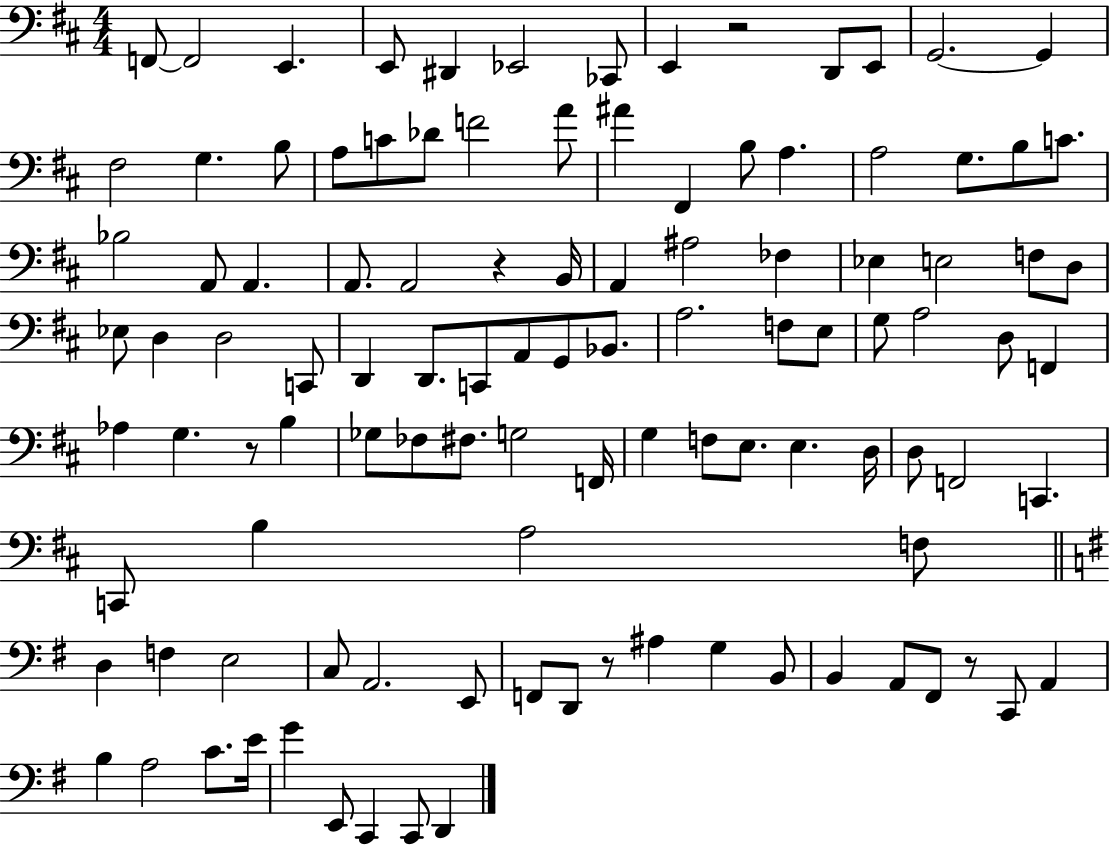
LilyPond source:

{
  \clef bass
  \numericTimeSignature
  \time 4/4
  \key d \major
  f,8~ f,2 e,4. | e,8 dis,4 ees,2 ces,8 | e,4 r2 d,8 e,8 | g,2.~ g,4 | \break fis2 g4. b8 | a8 c'8 des'8 f'2 a'8 | ais'4 fis,4 b8 a4. | a2 g8. b8 c'8. | \break bes2 a,8 a,4. | a,8. a,2 r4 b,16 | a,4 ais2 fes4 | ees4 e2 f8 d8 | \break ees8 d4 d2 c,8 | d,4 d,8. c,8 a,8 g,8 bes,8. | a2. f8 e8 | g8 a2 d8 f,4 | \break aes4 g4. r8 b4 | ges8 fes8 fis8. g2 f,16 | g4 f8 e8. e4. d16 | d8 f,2 c,4. | \break c,8 b4 a2 f8 | \bar "||" \break \key g \major d4 f4 e2 | c8 a,2. e,8 | f,8 d,8 r8 ais4 g4 b,8 | b,4 a,8 fis,8 r8 c,8 a,4 | \break b4 a2 c'8. e'16 | g'4 e,8 c,4 c,8 d,4 | \bar "|."
}